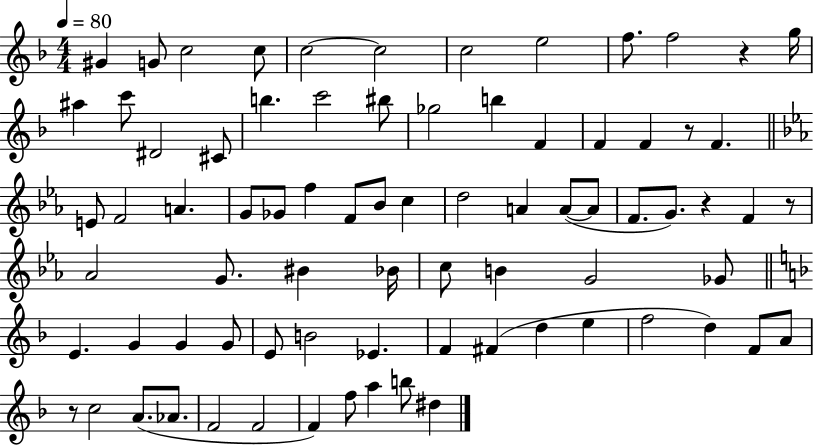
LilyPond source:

{
  \clef treble
  \numericTimeSignature
  \time 4/4
  \key f \major
  \tempo 4 = 80
  gis'4 g'8 c''2 c''8 | c''2~ c''2 | c''2 e''2 | f''8. f''2 r4 g''16 | \break ais''4 c'''8 dis'2 cis'8 | b''4. c'''2 bis''8 | ges''2 b''4 f'4 | f'4 f'4 r8 f'4. | \break \bar "||" \break \key ees \major e'8 f'2 a'4. | g'8 ges'8 f''4 f'8 bes'8 c''4 | d''2 a'4 a'8~( a'8 | f'8. g'8.) r4 f'4 r8 | \break aes'2 g'8. bis'4 bes'16 | c''8 b'4 g'2 ges'8 | \bar "||" \break \key f \major e'4. g'4 g'4 g'8 | e'8 b'2 ees'4. | f'4 fis'4( d''4 e''4 | f''2 d''4) f'8 a'8 | \break r8 c''2 a'8.( aes'8. | f'2 f'2 | f'4) f''8 a''4 b''8 dis''4 | \bar "|."
}